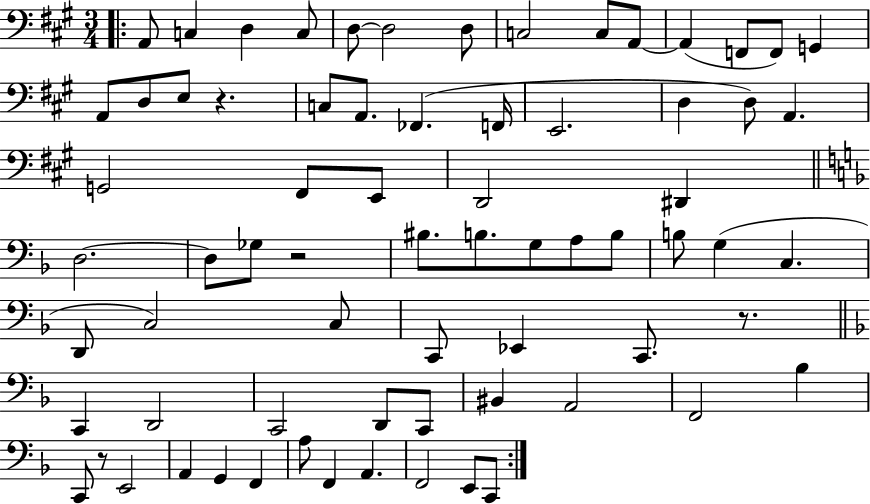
X:1
T:
M:3/4
L:1/8
K:A clef=bass
|: A,, =C,2 D,2 =C, | D,- D,4 D, | =C,4 =C, A,,- | (A,,2 =F,, =F,,) =G,,2 |
A,, D, E, z3 | =C, A,,3/2 (_F,,3 =F,,/2 | E,,6 | D,2 D,) A,,3 |
=G,,4 F,, E,, | D,,4 ^D,,2 ||
K:F clef=bass
D,6- | D, _G, z4 | ^B,3/2 =B,3/2 G, A, =B, | =B, (G,2 C,3 |
D,, C,4) C, | C,, _E,,2 C,,3/2 z3/2 ||
K:Dm clef=bass
C,,2 D,,4 | C,,4 D,, C,, | ^B,,2 A,,4 | F,,4 B,2 |
C,, z E,,4 | A,,2 G,,2 F,,2 | A, F,,2 A,,3 | F,,4 E,, C,, :|